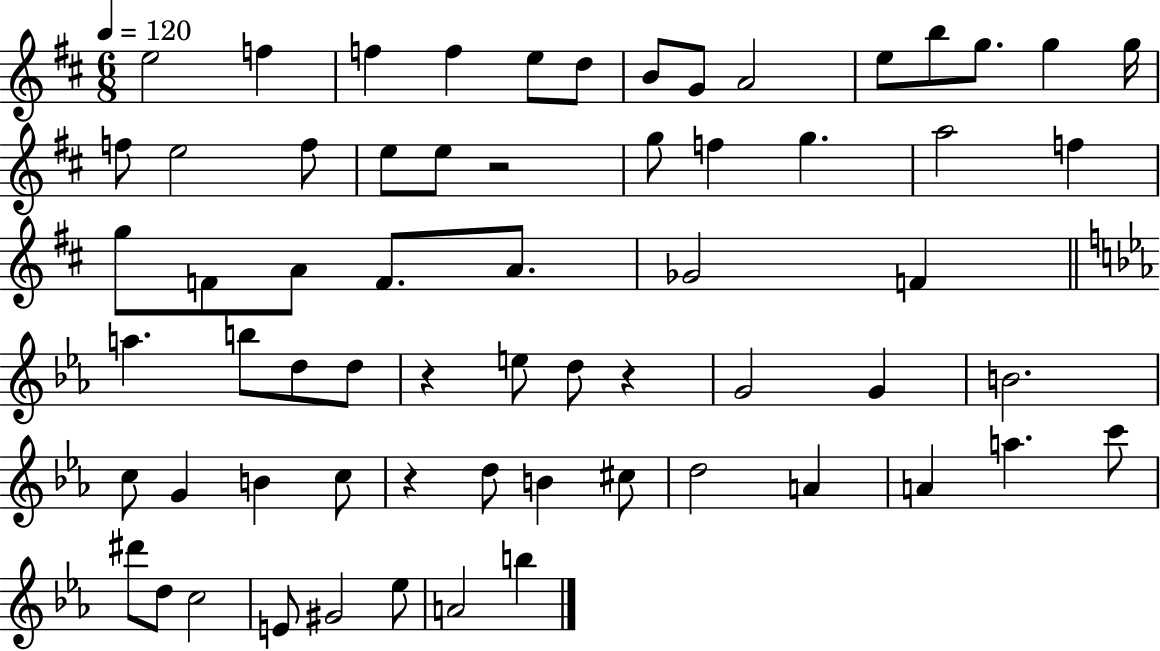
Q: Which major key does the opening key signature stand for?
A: D major